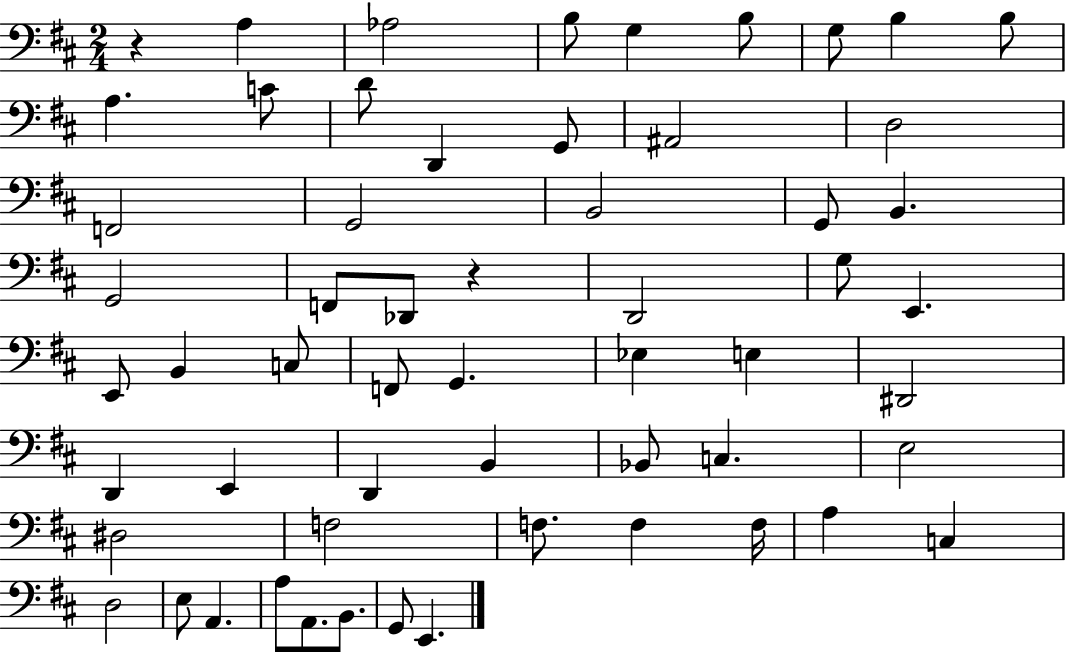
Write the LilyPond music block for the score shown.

{
  \clef bass
  \numericTimeSignature
  \time 2/4
  \key d \major
  r4 a4 | aes2 | b8 g4 b8 | g8 b4 b8 | \break a4. c'8 | d'8 d,4 g,8 | ais,2 | d2 | \break f,2 | g,2 | b,2 | g,8 b,4. | \break g,2 | f,8 des,8 r4 | d,2 | g8 e,4. | \break e,8 b,4 c8 | f,8 g,4. | ees4 e4 | dis,2 | \break d,4 e,4 | d,4 b,4 | bes,8 c4. | e2 | \break dis2 | f2 | f8. f4 f16 | a4 c4 | \break d2 | e8 a,4. | a8 a,8. b,8. | g,8 e,4. | \break \bar "|."
}